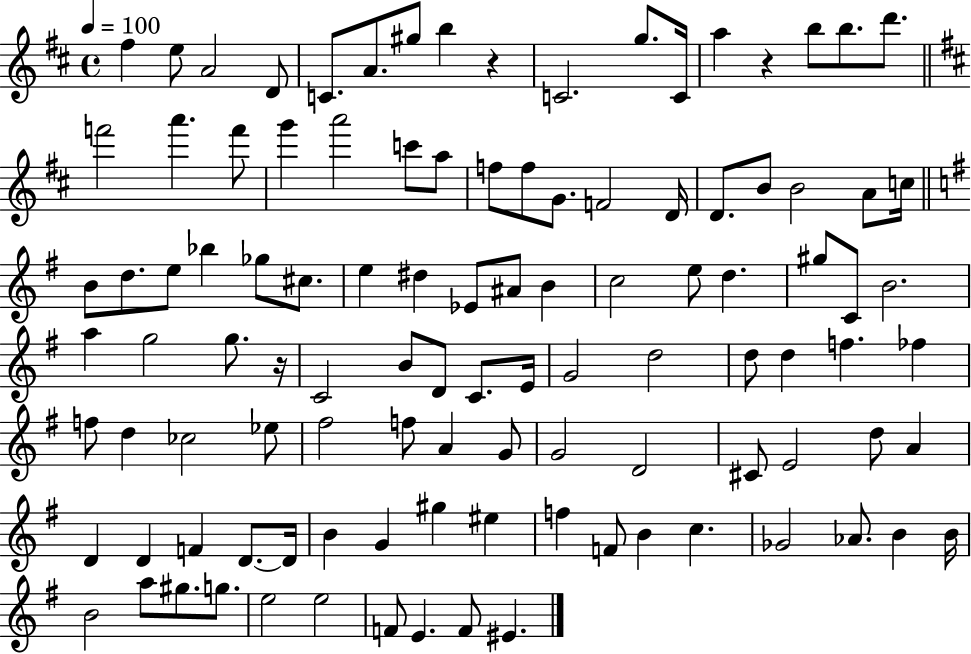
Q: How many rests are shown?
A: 3